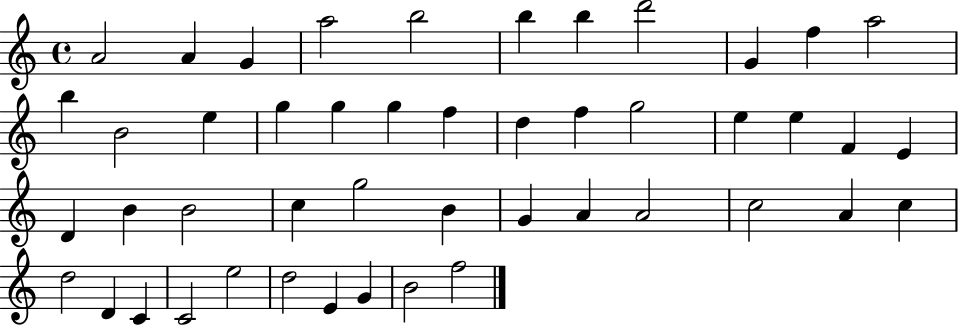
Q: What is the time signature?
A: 4/4